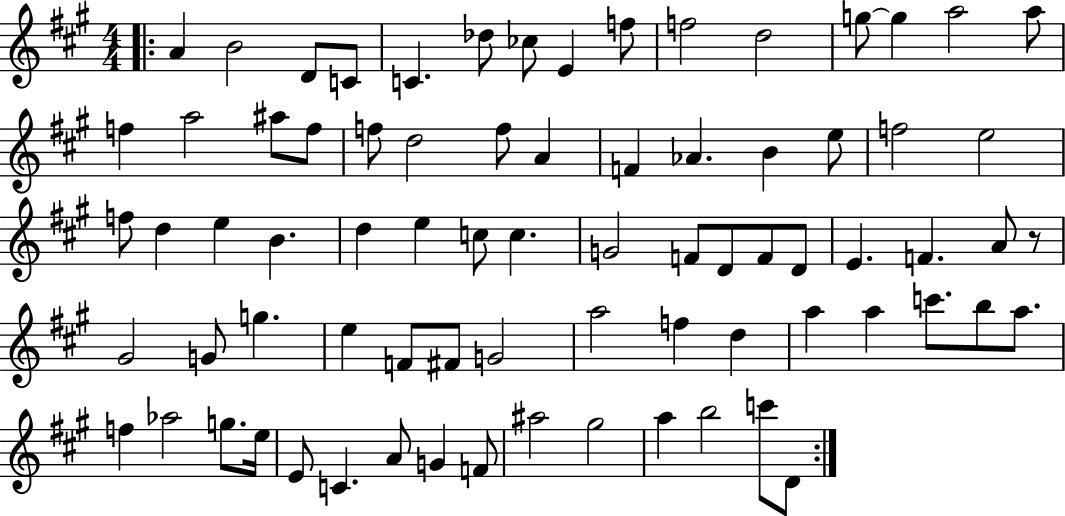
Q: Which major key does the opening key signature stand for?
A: A major